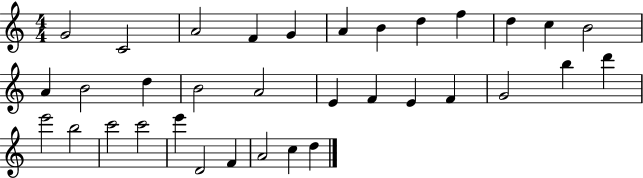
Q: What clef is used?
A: treble